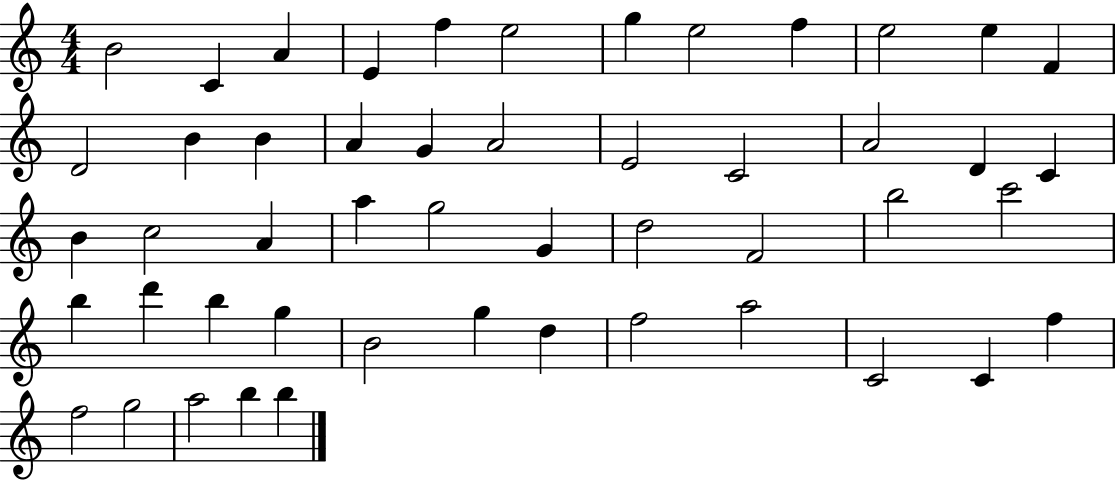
{
  \clef treble
  \numericTimeSignature
  \time 4/4
  \key c \major
  b'2 c'4 a'4 | e'4 f''4 e''2 | g''4 e''2 f''4 | e''2 e''4 f'4 | \break d'2 b'4 b'4 | a'4 g'4 a'2 | e'2 c'2 | a'2 d'4 c'4 | \break b'4 c''2 a'4 | a''4 g''2 g'4 | d''2 f'2 | b''2 c'''2 | \break b''4 d'''4 b''4 g''4 | b'2 g''4 d''4 | f''2 a''2 | c'2 c'4 f''4 | \break f''2 g''2 | a''2 b''4 b''4 | \bar "|."
}